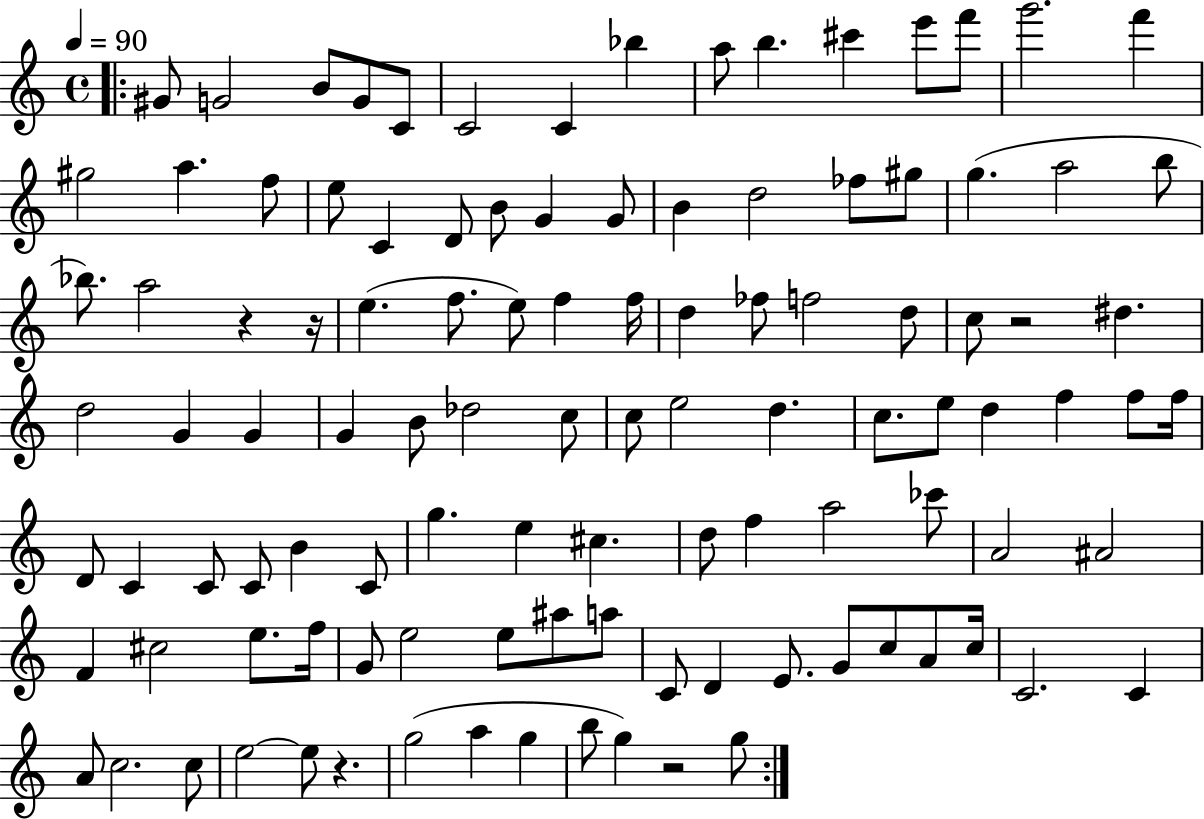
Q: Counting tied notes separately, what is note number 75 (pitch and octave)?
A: A#4